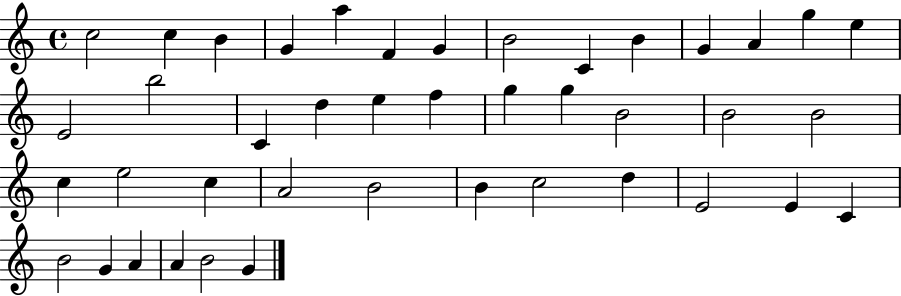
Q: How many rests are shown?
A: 0